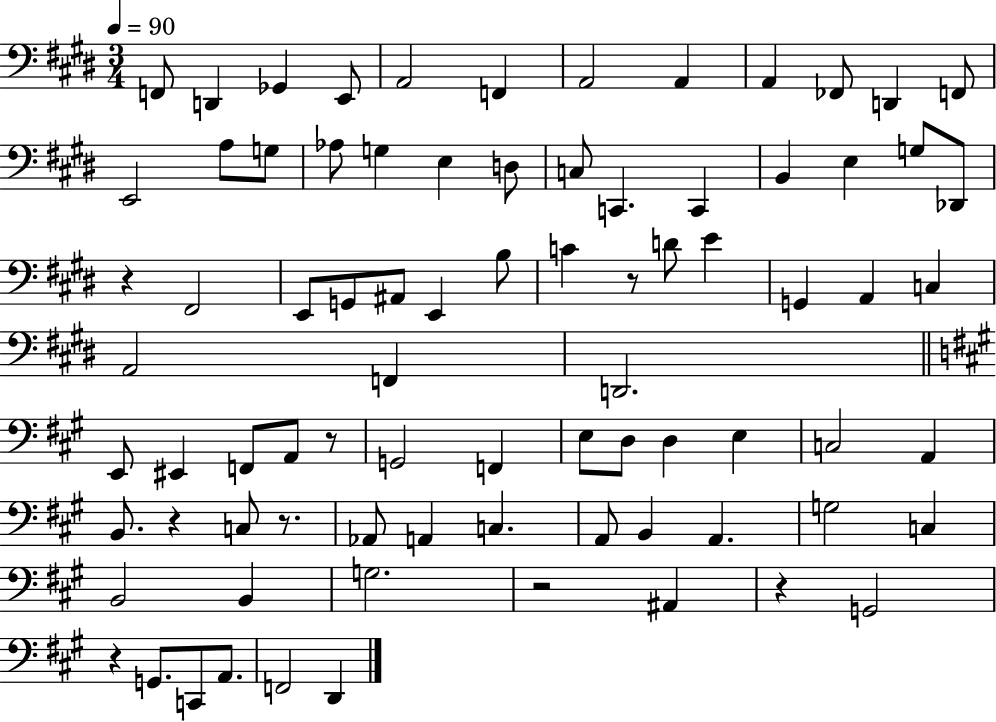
F2/e D2/q Gb2/q E2/e A2/h F2/q A2/h A2/q A2/q Fb2/e D2/q F2/e E2/h A3/e G3/e Ab3/e G3/q E3/q D3/e C3/e C2/q. C2/q B2/q E3/q G3/e Db2/e R/q F#2/h E2/e G2/e A#2/e E2/q B3/e C4/q R/e D4/e E4/q G2/q A2/q C3/q A2/h F2/q D2/h. E2/e E#2/q F2/e A2/e R/e G2/h F2/q E3/e D3/e D3/q E3/q C3/h A2/q B2/e. R/q C3/e R/e. Ab2/e A2/q C3/q. A2/e B2/q A2/q. G3/h C3/q B2/h B2/q G3/h. R/h A#2/q R/q G2/h R/q G2/e. C2/e A2/e. F2/h D2/q